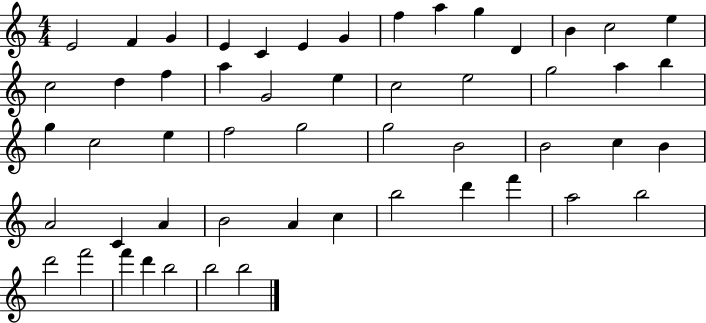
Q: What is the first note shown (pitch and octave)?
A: E4